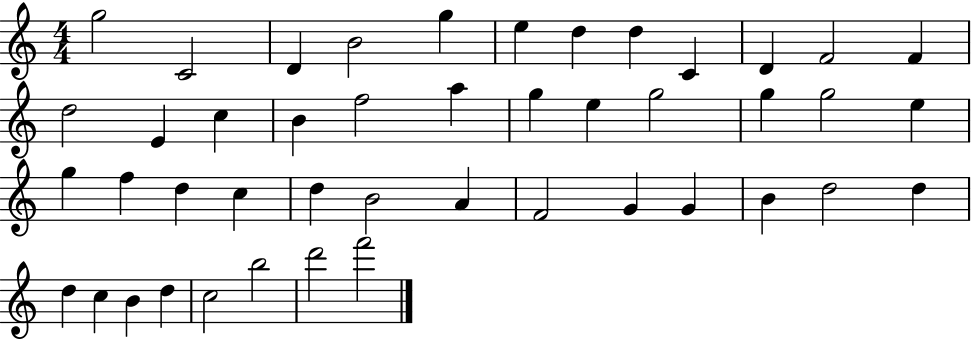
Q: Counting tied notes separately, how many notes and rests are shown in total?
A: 45